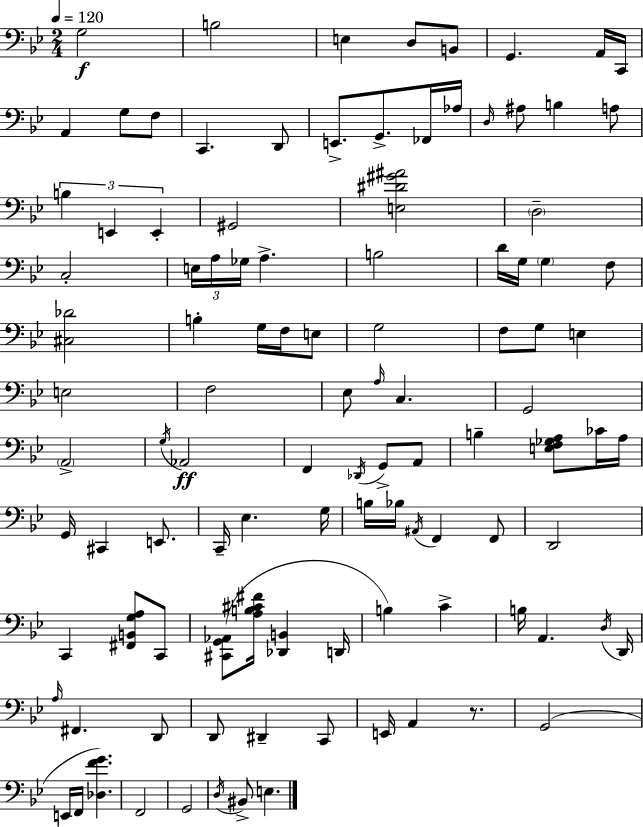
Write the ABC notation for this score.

X:1
T:
M:2/4
L:1/8
Q:1/4=120
K:Bb clef=bass
!f!G,4 | =B,4 | =E,2 D, =B,, | G,,3 A,,/2 C,,/2 |
A,,2 G, F, | C,,3 D,, | !accent!=E,,3/2 !accent!G,,3/2 _F,,/2 _A,/2 | {D,/2} ^A, =B,2 =A, |
(3=B,2 =E,,2 .=E,,2 | ^G,,4 | [=E,^D^G^A]4 | !tenuto!D,4 |
.C,4 | (3=E,/2 A,/2 _G,/2 !accent!A,3 | =B,4 | D/2 G,/2 G,2 F, |
[^C,_D]4 | .=B,2 G,/2 F,/2 =E, | G,4 | F, G, =E,2 |
=E,4 | F,4 | E, {A,/2} C,3 | G,,4 |
!accent!A,,4 | {/G,/2} !ff!_A,,4 | F,,2 {/_D,,/2} !accent!G,, A,, | !tenuto!=B,2 [=E,F,_G,A,] _C/2 A,/2 |
G,,/2 ^C,,2 =E,,3/2 | !tenuto!C,,/2 E,3 G,/2 | =B,/2 _B,/2 {/^A,,/2} F,,2 F,, | D,,4 |
C,,2 [^F,,=B,,G,A,] C,, | ([^C,,G,,_A,,] [=A,=B,^C^F]/2 [_D,,=B,,]2 =D,,/2 | =B,2) !accent!C2 | =B,/2 A,,3 {/D,/2} D,,/2 |
{A,/2} ^F,,3 D,, | D,, !tenuto!^D,,2 C,, | =E,,/2 A,,2 z3/2 | (G,,4 |
=E,,/2 F,,/2 [_D,FG]3) | F,,4 | G,,4 | {/D,/2} !accent!^B,, =E,3 |]